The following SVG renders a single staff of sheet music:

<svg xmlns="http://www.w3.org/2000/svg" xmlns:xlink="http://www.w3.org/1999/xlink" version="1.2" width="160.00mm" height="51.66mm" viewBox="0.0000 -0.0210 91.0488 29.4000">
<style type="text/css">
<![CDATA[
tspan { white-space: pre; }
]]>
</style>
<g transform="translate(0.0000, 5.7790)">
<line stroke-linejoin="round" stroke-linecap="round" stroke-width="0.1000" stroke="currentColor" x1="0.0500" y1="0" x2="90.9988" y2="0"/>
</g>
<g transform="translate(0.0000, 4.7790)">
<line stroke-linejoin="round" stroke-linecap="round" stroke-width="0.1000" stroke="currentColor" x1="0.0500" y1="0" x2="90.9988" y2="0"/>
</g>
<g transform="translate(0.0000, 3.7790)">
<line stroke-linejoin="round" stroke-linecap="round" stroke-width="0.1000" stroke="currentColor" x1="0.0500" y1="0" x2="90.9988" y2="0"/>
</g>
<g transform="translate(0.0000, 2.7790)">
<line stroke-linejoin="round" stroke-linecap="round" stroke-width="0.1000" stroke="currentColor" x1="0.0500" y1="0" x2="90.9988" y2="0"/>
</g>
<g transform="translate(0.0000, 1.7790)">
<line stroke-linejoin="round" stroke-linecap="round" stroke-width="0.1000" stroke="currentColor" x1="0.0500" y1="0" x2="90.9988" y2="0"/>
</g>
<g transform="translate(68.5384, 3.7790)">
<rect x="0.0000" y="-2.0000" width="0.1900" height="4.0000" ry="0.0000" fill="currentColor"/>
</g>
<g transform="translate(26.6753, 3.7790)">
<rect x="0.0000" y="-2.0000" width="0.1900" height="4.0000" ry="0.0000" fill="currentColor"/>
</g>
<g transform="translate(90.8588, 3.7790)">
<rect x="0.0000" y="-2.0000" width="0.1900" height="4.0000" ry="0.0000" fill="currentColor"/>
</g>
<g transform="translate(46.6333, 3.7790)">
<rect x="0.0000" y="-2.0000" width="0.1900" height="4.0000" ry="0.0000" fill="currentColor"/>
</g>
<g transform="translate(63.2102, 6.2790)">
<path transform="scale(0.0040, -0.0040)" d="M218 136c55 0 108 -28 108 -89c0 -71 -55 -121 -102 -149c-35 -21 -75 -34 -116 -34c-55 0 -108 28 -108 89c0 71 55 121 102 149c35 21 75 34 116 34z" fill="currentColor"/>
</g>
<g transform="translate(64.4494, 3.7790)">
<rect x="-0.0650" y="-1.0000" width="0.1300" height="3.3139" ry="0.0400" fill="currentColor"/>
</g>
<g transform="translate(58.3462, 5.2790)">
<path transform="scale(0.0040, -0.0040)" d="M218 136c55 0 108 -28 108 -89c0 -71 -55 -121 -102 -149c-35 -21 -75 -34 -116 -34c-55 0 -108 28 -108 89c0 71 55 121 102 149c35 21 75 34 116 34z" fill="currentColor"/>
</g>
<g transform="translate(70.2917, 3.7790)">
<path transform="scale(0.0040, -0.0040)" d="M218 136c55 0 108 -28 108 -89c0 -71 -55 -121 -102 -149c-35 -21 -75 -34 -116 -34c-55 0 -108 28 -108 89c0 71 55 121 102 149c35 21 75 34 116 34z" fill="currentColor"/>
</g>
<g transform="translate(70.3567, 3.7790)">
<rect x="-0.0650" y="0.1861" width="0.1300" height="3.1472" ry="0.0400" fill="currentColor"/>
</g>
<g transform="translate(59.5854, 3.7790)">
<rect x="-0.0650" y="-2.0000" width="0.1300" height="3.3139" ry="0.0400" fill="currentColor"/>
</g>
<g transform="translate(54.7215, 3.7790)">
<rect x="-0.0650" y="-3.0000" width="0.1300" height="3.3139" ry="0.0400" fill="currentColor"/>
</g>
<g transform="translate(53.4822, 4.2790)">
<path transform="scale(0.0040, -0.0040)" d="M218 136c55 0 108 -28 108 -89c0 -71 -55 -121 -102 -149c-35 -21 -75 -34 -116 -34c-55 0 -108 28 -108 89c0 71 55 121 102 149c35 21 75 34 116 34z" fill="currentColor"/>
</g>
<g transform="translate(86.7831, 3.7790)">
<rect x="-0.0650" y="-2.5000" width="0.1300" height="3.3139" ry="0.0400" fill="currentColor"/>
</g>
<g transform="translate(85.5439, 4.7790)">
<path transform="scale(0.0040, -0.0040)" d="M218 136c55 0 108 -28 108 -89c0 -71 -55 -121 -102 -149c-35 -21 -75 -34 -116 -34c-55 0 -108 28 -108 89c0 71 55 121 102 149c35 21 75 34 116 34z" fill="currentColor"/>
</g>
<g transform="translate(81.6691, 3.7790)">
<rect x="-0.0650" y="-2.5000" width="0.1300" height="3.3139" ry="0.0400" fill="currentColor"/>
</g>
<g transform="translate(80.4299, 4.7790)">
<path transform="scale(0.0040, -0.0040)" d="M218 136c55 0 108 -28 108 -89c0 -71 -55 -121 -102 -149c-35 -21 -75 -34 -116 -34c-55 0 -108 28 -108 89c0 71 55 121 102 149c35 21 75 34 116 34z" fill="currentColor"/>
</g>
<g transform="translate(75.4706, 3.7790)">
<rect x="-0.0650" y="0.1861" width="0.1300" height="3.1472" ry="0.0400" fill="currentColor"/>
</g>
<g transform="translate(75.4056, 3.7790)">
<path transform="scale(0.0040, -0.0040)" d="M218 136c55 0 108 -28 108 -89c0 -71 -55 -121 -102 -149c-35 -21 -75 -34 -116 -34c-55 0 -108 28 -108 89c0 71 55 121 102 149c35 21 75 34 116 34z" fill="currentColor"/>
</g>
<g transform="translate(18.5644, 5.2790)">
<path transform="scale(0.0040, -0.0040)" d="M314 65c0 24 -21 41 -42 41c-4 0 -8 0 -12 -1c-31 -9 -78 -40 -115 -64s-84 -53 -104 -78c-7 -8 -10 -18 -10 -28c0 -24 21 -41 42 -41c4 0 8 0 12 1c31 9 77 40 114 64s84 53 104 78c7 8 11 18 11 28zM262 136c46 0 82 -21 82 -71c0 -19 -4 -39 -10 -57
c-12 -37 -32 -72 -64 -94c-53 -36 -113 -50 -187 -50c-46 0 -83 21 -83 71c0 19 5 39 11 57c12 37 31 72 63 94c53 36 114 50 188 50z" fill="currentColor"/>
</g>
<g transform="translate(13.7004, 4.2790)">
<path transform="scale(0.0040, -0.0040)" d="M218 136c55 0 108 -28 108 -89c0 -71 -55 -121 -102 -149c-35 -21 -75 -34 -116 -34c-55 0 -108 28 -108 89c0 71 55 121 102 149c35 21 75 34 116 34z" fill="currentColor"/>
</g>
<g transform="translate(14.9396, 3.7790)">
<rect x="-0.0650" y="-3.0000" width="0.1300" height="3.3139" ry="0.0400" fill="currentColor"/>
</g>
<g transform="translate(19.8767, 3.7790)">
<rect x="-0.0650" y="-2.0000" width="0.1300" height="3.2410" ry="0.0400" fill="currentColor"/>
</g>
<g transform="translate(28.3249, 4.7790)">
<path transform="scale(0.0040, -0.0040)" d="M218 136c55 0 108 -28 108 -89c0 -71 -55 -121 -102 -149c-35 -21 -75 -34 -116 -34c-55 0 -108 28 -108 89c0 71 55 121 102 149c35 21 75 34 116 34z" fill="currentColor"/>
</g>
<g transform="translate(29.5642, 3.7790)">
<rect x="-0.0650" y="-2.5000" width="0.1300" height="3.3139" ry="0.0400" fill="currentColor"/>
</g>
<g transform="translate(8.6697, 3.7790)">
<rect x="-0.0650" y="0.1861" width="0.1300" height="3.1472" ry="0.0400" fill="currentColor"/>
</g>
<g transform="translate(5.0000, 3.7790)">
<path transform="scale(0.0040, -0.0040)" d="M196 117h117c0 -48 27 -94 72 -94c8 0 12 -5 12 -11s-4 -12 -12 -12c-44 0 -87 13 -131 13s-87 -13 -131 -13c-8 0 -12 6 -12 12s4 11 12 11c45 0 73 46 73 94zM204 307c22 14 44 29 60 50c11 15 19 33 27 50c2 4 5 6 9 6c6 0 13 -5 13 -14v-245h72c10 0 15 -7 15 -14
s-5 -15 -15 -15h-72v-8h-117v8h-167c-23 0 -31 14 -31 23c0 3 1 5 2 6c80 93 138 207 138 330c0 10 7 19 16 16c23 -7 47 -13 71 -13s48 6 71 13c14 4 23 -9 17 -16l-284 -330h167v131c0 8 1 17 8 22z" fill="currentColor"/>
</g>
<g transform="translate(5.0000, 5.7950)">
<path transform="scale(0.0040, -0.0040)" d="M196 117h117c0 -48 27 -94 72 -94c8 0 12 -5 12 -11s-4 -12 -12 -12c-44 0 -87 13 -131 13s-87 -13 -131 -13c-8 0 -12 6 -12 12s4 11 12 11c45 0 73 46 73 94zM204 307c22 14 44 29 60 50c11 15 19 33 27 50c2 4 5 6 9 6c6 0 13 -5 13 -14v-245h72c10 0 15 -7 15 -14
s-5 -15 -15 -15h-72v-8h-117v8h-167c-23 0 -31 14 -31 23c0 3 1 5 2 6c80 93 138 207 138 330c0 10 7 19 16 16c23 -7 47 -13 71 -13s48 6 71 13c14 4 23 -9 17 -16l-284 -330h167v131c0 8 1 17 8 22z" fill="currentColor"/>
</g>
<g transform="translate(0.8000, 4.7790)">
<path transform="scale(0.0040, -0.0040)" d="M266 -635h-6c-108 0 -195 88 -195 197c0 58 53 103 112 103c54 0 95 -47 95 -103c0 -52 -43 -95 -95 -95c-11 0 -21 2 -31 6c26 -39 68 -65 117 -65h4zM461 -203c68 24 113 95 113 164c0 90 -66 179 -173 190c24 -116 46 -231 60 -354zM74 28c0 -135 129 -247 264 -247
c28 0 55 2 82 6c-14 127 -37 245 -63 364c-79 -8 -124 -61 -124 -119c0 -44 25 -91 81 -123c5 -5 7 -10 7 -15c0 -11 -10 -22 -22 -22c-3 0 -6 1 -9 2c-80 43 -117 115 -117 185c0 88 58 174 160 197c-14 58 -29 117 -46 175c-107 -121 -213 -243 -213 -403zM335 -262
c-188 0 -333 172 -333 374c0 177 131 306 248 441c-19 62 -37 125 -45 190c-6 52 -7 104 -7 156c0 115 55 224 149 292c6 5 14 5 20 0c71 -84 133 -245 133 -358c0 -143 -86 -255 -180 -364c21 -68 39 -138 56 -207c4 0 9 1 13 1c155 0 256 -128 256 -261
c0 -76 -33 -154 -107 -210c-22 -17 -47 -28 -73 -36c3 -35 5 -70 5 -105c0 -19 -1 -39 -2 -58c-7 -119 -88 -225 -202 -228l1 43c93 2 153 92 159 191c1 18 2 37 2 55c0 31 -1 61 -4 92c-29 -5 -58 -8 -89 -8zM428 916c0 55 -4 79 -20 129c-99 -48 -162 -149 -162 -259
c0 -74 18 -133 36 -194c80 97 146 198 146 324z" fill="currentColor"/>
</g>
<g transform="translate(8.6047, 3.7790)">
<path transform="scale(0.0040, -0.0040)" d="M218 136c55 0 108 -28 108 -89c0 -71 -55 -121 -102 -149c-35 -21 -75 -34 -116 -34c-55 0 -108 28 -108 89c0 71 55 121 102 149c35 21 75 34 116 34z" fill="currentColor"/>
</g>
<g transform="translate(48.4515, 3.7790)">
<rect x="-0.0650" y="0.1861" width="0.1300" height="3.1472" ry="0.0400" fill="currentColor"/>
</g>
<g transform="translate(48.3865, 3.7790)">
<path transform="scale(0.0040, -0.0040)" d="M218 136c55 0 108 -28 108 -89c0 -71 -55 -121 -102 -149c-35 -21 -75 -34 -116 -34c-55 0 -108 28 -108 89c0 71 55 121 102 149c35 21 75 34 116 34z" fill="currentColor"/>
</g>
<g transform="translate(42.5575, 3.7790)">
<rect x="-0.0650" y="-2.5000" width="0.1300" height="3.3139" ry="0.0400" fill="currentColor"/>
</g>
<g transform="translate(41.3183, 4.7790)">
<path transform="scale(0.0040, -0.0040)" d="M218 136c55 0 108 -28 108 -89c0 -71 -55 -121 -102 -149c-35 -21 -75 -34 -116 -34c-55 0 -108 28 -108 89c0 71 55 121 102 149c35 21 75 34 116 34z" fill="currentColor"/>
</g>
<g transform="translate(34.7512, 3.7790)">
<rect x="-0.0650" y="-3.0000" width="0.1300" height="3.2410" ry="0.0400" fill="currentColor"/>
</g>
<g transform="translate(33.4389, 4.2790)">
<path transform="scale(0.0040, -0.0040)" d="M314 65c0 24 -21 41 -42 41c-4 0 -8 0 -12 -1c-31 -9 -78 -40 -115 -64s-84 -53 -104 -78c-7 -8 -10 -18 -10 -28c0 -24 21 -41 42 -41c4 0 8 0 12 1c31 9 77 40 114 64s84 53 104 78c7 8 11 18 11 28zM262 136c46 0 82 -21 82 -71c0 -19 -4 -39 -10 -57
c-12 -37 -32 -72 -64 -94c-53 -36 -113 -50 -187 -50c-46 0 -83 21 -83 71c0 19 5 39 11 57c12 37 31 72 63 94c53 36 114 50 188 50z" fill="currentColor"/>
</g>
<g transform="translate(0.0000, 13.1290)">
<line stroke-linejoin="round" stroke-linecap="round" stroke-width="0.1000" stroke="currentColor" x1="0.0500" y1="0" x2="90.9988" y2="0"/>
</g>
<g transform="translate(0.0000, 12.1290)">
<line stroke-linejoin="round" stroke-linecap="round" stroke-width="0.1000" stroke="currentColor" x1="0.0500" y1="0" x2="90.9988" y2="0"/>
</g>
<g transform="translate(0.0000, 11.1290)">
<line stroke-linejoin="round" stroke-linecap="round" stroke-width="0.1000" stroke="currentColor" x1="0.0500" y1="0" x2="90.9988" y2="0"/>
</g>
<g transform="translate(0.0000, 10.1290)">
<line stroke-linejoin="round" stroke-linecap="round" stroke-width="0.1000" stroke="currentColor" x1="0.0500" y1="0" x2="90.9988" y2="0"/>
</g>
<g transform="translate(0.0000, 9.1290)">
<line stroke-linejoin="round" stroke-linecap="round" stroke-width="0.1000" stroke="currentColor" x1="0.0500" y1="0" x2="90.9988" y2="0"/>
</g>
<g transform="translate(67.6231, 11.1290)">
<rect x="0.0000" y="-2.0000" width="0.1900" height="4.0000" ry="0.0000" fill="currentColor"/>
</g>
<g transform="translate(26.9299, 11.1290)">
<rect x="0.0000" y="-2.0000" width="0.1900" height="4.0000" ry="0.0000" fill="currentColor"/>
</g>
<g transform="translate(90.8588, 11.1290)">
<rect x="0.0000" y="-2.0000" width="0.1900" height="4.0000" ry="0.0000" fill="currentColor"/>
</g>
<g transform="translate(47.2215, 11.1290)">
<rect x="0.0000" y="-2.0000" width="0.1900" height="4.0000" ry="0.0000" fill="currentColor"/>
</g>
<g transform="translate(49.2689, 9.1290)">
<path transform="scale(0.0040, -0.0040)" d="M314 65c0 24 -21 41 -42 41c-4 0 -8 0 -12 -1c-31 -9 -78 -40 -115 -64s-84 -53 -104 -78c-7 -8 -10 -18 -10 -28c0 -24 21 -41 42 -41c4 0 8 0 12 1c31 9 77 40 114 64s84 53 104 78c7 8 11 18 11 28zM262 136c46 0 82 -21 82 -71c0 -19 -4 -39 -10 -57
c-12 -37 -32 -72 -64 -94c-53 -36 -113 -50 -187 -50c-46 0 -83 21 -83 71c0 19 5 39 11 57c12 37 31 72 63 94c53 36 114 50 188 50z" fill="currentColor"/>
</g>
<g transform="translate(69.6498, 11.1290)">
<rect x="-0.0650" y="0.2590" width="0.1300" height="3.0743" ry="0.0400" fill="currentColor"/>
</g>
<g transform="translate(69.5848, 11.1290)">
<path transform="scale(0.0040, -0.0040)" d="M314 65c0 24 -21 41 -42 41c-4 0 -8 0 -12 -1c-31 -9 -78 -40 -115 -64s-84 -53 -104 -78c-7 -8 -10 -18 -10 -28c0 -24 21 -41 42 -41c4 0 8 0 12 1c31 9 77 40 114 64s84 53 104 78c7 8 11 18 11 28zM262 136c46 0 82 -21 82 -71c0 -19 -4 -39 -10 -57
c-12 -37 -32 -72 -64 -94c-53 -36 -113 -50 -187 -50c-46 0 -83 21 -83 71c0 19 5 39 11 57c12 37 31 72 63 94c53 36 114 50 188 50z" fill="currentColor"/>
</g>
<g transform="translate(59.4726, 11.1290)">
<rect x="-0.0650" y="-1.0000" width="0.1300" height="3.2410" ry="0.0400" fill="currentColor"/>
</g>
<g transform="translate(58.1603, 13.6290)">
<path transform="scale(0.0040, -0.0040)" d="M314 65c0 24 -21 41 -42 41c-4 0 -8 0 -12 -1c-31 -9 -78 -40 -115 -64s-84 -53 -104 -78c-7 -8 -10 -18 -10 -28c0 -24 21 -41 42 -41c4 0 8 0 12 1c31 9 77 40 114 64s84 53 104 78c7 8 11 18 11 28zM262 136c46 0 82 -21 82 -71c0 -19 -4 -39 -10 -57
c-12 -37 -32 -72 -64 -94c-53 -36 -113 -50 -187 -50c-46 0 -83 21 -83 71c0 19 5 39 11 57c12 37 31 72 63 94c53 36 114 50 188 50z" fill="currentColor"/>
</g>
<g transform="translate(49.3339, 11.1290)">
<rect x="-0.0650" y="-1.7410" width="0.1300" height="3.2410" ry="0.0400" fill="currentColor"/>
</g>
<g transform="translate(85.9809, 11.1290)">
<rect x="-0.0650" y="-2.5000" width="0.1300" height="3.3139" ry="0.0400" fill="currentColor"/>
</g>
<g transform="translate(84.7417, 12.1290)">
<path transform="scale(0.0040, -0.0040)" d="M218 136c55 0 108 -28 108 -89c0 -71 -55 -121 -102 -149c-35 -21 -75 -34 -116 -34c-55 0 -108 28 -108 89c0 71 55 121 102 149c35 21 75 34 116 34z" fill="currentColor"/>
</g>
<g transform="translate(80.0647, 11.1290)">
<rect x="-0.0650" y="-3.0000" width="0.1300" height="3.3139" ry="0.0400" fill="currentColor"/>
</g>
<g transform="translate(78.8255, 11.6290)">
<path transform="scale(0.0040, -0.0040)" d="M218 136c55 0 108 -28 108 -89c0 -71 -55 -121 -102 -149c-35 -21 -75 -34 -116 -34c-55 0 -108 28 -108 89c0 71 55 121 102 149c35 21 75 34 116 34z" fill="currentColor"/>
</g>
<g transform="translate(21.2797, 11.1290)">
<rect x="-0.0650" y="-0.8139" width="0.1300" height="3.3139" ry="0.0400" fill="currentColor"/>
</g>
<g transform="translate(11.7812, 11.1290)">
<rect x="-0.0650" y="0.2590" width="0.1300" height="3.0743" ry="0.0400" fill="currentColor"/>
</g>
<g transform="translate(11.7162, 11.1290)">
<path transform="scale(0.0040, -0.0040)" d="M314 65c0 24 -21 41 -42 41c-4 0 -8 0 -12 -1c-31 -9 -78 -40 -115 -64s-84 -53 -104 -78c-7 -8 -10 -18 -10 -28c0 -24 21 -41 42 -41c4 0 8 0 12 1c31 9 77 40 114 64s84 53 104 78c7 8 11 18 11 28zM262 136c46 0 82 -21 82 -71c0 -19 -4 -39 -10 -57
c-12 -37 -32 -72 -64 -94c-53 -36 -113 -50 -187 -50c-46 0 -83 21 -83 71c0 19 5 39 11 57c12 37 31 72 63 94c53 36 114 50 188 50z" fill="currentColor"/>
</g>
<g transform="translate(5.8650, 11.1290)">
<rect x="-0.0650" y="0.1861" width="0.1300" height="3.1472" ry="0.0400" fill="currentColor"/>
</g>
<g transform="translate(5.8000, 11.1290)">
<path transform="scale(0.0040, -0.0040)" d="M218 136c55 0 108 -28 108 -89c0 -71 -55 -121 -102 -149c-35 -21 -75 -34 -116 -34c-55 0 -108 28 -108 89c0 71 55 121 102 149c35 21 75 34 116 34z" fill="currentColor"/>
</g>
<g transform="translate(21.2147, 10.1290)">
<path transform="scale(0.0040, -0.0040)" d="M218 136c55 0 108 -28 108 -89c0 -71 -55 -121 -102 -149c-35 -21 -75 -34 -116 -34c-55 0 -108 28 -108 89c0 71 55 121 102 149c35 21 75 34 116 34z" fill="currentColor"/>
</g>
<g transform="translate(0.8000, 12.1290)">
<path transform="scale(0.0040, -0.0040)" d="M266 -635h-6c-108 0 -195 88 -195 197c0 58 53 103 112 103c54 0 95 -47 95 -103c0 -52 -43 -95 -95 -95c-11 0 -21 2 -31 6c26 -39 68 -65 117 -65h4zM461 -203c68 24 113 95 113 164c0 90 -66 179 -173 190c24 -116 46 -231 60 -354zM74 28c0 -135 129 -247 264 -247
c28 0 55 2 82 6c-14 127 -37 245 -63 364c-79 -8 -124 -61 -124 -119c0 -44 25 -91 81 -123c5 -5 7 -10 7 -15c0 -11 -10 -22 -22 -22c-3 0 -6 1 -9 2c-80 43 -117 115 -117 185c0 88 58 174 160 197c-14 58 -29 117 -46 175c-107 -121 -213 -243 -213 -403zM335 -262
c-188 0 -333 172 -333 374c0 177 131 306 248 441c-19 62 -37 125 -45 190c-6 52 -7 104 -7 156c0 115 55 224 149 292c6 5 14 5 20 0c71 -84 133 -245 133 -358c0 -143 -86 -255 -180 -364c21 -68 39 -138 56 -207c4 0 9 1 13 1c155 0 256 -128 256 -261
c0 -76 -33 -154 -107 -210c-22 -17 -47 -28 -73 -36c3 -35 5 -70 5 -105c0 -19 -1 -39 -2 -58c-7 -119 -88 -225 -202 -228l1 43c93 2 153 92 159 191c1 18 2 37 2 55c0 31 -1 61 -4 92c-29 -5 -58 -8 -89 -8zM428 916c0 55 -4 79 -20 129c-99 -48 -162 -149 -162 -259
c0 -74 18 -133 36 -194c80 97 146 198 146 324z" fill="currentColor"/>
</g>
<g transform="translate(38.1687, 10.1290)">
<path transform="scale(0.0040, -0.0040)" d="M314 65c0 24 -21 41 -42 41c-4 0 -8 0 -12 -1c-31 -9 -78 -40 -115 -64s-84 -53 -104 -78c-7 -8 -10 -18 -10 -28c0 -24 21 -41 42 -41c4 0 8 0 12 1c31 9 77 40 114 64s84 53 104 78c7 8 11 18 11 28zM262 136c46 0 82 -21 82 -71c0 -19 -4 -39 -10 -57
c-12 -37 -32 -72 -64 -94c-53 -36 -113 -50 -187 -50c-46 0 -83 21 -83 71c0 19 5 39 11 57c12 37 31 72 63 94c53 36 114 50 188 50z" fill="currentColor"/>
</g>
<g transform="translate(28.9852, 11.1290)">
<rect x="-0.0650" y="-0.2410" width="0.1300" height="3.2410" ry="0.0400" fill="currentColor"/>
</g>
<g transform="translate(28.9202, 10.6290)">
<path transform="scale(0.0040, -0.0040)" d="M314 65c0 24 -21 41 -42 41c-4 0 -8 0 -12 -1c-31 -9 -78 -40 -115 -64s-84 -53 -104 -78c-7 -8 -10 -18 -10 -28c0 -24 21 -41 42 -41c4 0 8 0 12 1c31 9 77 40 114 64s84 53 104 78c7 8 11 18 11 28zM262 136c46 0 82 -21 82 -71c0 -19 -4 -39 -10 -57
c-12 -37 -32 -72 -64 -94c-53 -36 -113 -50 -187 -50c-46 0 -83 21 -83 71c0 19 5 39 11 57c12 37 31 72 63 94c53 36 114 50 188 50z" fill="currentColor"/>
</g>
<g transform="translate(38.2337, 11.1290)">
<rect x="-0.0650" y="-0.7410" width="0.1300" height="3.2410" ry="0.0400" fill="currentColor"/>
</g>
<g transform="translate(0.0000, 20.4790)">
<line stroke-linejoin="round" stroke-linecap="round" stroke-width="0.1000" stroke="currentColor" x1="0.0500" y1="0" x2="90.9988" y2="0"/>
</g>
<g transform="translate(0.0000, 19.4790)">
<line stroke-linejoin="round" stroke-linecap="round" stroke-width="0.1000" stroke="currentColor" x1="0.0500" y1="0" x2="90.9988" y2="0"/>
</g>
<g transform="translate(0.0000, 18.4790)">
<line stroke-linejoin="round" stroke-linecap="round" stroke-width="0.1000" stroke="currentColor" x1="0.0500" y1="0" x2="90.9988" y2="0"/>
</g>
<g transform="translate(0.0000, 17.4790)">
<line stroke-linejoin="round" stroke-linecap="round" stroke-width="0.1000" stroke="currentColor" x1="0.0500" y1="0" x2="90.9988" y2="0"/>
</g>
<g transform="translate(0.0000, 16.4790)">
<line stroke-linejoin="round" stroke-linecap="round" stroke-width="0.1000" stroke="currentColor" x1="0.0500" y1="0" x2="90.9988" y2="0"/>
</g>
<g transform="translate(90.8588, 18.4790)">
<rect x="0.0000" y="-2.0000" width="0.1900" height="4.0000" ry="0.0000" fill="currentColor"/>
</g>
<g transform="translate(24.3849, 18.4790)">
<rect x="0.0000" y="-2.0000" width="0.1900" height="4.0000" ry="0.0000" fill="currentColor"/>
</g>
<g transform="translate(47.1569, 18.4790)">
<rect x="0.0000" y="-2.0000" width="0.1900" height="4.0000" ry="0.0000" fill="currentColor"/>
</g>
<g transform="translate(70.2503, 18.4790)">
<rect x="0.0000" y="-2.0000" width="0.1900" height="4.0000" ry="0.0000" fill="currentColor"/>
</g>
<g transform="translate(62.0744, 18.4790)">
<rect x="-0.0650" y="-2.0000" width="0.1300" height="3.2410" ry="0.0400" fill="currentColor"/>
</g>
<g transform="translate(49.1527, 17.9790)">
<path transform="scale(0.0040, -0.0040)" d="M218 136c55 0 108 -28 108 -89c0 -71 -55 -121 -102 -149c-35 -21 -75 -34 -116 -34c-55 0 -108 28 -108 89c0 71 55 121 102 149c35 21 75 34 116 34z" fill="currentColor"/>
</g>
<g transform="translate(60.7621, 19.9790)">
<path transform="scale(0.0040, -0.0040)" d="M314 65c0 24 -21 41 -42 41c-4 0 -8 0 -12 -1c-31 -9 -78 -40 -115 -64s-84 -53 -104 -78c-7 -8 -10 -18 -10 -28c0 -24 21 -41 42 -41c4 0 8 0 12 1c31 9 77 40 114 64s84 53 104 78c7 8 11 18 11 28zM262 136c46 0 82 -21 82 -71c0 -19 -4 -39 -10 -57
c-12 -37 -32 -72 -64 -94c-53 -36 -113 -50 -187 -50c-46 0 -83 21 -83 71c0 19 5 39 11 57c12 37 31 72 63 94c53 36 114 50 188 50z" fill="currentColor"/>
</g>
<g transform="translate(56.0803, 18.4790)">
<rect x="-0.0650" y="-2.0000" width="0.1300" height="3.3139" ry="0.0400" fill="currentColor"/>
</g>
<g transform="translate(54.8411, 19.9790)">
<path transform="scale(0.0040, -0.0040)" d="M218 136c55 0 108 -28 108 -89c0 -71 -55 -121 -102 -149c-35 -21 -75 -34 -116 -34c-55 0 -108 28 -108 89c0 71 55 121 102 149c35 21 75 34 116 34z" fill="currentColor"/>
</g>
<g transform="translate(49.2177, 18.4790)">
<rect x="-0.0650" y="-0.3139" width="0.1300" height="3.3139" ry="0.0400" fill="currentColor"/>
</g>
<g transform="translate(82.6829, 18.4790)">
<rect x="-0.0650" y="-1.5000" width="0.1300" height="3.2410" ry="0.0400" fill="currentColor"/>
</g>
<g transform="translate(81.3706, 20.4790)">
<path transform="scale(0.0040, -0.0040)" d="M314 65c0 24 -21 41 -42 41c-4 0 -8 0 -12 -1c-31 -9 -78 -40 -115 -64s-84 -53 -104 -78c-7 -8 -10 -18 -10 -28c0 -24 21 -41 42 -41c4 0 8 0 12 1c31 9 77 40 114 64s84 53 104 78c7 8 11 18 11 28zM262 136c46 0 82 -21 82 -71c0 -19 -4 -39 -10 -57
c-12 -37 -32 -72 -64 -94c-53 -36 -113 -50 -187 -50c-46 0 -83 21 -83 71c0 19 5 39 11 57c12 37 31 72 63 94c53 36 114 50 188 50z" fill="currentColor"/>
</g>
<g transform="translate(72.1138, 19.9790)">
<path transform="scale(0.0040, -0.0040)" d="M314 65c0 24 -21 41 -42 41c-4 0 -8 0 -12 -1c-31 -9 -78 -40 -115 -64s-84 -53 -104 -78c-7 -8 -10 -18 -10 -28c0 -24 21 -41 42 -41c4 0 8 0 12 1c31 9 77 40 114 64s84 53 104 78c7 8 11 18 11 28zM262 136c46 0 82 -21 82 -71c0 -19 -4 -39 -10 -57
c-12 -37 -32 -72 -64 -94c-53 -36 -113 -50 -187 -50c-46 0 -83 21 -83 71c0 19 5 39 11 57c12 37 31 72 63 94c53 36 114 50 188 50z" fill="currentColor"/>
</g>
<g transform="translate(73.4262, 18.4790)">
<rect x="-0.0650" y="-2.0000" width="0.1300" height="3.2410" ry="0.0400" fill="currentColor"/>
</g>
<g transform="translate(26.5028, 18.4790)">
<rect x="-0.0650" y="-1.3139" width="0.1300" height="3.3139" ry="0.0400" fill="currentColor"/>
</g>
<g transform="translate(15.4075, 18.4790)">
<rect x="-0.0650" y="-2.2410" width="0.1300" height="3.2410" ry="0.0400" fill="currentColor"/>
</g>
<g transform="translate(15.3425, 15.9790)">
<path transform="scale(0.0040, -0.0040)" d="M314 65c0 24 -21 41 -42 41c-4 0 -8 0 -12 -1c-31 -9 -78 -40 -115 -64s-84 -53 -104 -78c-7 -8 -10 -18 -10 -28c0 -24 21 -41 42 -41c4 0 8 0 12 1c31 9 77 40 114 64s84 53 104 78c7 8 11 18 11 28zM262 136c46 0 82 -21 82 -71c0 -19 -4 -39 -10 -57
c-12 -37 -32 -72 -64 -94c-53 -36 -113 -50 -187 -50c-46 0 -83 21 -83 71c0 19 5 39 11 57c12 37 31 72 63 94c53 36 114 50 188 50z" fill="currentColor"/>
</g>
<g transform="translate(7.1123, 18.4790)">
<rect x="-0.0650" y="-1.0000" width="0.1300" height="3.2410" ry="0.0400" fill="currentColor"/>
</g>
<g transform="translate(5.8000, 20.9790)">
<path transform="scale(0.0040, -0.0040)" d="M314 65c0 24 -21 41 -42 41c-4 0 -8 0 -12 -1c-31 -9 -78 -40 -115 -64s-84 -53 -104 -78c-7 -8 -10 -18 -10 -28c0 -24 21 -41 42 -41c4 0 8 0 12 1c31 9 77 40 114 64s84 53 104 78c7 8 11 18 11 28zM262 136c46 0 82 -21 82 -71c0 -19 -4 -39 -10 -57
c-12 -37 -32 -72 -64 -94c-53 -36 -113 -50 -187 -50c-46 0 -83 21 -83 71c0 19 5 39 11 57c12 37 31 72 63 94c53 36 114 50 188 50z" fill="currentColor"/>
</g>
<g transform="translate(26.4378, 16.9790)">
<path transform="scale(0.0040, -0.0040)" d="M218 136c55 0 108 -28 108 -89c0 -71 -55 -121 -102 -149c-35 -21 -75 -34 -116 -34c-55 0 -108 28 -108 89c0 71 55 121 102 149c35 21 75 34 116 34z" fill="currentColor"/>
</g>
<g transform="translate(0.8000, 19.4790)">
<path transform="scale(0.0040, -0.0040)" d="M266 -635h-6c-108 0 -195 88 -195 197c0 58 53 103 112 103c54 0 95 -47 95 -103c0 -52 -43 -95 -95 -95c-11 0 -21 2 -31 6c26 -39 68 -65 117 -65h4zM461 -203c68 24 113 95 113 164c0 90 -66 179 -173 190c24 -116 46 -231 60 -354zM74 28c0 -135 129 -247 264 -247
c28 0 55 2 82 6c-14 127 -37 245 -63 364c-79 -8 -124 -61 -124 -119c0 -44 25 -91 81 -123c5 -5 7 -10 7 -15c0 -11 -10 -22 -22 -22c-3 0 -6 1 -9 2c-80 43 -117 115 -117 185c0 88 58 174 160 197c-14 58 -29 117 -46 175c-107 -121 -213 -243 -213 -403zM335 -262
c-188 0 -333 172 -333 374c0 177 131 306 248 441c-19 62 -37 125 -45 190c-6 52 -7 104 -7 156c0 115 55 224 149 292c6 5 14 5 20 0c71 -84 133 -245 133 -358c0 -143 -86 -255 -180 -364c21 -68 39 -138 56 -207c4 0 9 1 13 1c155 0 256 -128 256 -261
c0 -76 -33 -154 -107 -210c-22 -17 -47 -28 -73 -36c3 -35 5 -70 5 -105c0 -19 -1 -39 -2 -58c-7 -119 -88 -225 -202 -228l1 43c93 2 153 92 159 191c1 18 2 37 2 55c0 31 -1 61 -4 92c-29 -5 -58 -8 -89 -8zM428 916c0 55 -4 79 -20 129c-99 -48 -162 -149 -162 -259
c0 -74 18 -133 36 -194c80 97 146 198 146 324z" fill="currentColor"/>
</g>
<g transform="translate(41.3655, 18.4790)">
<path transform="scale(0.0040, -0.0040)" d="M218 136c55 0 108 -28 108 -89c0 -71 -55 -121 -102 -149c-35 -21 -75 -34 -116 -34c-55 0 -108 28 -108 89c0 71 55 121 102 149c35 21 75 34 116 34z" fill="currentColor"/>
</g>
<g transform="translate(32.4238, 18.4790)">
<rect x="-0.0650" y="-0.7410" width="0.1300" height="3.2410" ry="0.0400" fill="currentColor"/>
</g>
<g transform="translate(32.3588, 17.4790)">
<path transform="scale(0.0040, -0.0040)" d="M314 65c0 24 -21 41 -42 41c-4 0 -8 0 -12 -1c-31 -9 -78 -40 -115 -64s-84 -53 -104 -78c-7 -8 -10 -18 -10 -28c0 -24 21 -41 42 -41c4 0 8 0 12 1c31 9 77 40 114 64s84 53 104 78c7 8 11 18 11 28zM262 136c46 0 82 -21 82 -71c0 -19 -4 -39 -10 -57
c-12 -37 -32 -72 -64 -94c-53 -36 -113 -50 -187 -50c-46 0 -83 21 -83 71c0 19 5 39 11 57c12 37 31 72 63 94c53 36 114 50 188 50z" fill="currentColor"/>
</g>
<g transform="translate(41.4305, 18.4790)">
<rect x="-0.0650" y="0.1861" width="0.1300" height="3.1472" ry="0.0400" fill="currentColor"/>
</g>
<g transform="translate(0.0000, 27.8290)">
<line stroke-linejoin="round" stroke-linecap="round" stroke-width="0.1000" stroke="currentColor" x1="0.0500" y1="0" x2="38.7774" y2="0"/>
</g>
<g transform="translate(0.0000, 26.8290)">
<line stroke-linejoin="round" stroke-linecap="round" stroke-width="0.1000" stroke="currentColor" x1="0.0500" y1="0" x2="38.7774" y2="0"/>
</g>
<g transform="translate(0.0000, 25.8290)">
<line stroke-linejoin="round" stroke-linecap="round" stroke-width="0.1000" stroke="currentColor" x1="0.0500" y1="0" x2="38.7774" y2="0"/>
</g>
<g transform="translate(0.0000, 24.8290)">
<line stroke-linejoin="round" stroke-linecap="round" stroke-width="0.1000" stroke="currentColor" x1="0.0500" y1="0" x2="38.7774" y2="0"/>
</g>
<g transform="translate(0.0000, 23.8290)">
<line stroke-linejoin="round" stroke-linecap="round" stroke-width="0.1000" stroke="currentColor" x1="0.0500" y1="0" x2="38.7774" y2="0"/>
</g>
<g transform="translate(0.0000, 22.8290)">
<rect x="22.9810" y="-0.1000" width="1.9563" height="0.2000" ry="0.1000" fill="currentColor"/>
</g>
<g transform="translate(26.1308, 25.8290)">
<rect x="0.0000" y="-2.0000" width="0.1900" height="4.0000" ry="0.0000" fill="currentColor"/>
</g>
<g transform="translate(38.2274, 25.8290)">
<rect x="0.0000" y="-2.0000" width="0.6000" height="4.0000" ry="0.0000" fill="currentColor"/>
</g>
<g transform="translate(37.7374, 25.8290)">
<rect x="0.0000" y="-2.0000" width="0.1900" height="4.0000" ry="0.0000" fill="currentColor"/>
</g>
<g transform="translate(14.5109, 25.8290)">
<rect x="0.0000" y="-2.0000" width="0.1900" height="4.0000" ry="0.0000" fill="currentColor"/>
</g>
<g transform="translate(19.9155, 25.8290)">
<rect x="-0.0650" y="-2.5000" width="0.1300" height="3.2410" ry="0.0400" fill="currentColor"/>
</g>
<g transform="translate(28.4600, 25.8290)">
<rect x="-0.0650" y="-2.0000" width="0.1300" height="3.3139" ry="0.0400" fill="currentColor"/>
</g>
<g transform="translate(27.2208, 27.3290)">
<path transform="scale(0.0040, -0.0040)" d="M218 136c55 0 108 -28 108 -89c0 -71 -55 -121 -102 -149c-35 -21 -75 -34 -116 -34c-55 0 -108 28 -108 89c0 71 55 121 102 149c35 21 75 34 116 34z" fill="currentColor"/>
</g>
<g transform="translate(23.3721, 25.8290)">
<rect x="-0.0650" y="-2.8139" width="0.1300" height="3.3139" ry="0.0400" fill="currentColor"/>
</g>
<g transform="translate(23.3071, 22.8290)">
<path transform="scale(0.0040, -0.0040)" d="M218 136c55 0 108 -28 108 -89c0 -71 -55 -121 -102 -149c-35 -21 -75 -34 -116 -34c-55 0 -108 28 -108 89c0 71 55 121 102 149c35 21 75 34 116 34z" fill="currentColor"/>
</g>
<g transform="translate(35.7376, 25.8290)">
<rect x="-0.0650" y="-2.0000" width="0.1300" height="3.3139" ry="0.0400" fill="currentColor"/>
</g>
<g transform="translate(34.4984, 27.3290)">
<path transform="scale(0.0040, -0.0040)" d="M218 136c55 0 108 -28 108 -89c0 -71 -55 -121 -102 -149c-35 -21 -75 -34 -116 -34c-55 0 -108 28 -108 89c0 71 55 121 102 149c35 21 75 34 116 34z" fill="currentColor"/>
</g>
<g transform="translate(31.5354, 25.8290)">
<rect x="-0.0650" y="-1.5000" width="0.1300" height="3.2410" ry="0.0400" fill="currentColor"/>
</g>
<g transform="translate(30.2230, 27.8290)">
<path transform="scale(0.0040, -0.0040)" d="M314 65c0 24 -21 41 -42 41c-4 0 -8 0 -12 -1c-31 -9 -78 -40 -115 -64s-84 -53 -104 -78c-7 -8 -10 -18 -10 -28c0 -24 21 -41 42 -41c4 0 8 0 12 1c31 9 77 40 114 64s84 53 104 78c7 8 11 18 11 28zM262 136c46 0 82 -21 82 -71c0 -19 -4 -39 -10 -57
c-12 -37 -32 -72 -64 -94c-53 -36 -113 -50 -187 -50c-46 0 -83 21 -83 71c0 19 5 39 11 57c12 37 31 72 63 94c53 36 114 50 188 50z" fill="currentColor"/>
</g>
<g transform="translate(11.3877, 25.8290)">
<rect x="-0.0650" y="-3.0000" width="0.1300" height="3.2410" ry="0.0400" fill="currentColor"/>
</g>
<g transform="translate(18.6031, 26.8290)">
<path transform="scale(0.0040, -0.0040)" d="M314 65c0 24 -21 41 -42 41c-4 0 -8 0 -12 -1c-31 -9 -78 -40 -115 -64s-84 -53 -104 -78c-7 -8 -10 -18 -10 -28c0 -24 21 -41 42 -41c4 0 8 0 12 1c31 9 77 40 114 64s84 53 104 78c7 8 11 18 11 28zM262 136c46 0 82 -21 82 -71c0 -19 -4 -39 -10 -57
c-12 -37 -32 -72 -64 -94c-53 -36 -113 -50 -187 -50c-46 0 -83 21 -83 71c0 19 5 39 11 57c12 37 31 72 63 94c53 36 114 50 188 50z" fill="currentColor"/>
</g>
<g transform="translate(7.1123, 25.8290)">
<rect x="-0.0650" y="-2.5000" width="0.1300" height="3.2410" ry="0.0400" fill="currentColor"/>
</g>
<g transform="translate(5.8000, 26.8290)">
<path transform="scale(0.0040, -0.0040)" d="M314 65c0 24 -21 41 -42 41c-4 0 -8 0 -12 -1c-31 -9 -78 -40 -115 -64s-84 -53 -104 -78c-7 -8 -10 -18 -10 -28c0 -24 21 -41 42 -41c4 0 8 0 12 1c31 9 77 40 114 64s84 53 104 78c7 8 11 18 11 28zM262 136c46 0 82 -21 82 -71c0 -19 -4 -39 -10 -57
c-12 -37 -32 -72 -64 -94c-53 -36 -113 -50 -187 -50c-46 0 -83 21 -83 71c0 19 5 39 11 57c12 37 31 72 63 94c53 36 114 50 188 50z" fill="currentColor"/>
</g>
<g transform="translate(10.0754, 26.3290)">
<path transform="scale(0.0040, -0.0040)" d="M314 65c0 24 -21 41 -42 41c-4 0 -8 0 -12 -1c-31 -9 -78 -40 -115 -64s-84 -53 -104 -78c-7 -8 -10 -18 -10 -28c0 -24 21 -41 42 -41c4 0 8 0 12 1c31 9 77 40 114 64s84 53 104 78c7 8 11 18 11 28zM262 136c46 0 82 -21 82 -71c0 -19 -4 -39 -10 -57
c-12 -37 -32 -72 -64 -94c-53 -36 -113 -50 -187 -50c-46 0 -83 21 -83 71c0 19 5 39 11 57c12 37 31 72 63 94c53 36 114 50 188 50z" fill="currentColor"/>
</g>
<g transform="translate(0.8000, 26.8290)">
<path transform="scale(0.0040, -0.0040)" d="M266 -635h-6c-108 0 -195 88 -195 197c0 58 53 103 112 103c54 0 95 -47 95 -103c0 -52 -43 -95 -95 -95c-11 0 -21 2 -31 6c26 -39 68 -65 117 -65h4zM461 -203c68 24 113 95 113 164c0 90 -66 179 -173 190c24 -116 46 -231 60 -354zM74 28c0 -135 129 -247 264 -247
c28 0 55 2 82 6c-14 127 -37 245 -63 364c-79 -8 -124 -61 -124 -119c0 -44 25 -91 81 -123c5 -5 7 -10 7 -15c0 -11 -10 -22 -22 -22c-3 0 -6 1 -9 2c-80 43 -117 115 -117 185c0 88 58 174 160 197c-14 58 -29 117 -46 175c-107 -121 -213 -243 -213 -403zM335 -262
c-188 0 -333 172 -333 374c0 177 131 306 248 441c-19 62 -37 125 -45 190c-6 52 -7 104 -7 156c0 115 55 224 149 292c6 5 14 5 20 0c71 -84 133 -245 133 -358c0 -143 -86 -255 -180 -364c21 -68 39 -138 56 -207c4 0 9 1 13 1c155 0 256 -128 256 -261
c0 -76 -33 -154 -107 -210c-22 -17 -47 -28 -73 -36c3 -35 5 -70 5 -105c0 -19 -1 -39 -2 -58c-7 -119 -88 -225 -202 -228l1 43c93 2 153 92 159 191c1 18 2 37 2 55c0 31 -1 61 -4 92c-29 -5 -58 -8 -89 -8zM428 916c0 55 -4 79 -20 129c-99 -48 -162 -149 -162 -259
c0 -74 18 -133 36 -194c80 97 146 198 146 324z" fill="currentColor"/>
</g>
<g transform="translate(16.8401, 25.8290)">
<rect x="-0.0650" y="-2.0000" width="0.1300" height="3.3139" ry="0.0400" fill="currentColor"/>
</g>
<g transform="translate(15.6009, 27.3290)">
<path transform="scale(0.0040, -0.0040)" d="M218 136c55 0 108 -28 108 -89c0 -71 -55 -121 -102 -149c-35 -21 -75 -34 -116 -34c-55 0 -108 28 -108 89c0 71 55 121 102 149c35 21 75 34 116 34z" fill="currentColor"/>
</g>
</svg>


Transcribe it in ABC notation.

X:1
T:
M:4/4
L:1/8
K:C
B2 A2 F4 | G2 A4 G2 | B2 A2 F2 D2 | B2 B2 G2 G2 |
B2 B4 d2 | c4 d4 | f4 D4 | B4 A2 G2 |
D4 g4 | e2 d4 B2 | c2 F2 F4 | F4 E4 |
G4 A4 | F2 G4 a2 | F2 E4 F2 |]